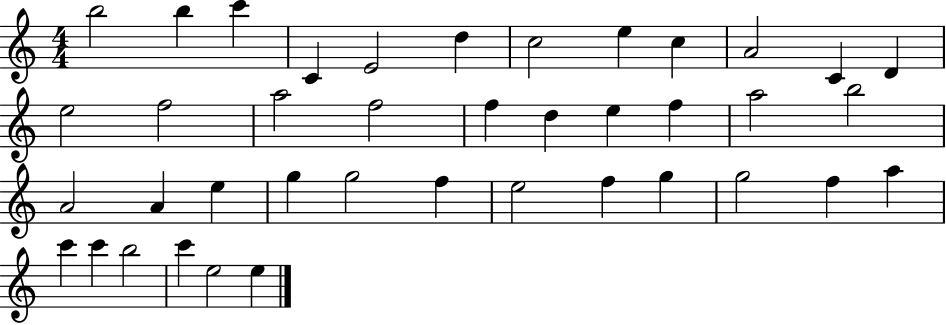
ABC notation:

X:1
T:
M:4/4
L:1/8
K:C
b4 b2 c'2 | C2 E4 d2 | c4 e2 c2 | A4 C2 D2 |
e4 f4 | a4 f4 | f2 d2 e2 f2 | a4 b4 |
A4 A2 e2 | g2 g4 f2 | e4 f2 g2 | g4 f2 a2 |
c'2 c'2 b4 | c'2 e4 e2 |]